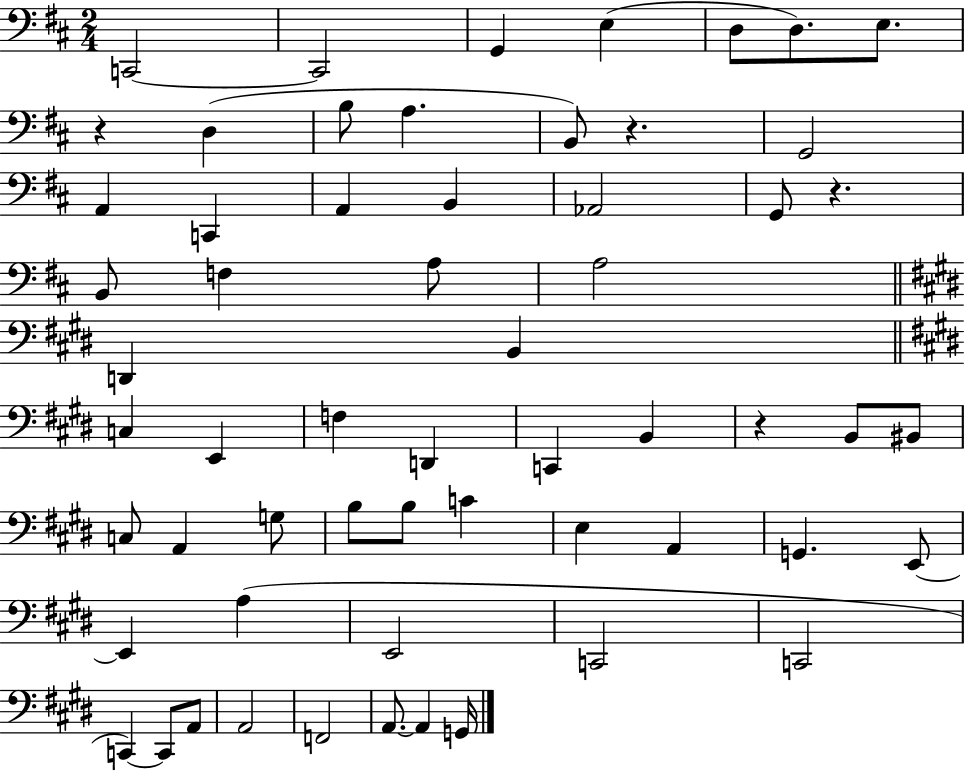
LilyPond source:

{
  \clef bass
  \numericTimeSignature
  \time 2/4
  \key d \major
  c,2~ | c,2 | g,4 e4( | d8 d8.) e8. | \break r4 d4( | b8 a4. | b,8) r4. | g,2 | \break a,4 c,4 | a,4 b,4 | aes,2 | g,8 r4. | \break b,8 f4 a8 | a2 | \bar "||" \break \key e \major d,4 b,4 | \bar "||" \break \key e \major c4 e,4 | f4 d,4 | c,4 b,4 | r4 b,8 bis,8 | \break c8 a,4 g8 | b8 b8 c'4 | e4 a,4 | g,4. e,8~ | \break e,4 a4( | e,2 | c,2 | c,2 | \break c,4~) c,8 a,8 | a,2 | f,2 | a,8.~ a,4 g,16 | \break \bar "|."
}